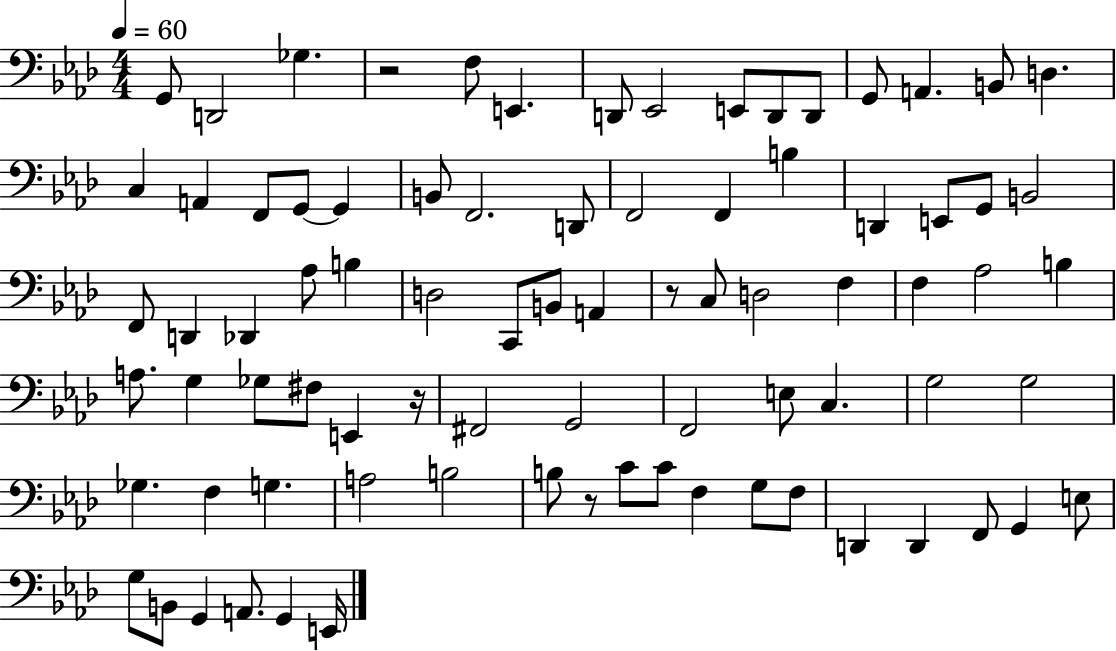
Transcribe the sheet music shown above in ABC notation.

X:1
T:
M:4/4
L:1/8
Q:1/4=60
K:Ab clef=bass
G,, =D,,4 _G,3 | z4 F, =E,,3 | =D,, E,,4 =E,, =D,, =D,, | G,, =A,,3 =B,, =D,3 |
C,2 =A,,2 F,, G,,- G,,2 | =B,, F,,6 =D,, | F,,4 F,,2 =B,2 | =D,,2 =E,, G,, =B,,4 |
F,, =D,,2 _D,,2 A, =B,2 | =D,4 C,, =B,, =A,,2 | z C, =D,4 F,2 | F,2 A,4 =B,2 |
=A,3/2 G,2 _G, ^F, =E,,2 z/2 | ^F,,4 G,,4 | F,,4 =E, C,3 | G,4 G,4 |
_G,3 F,2 =G,3 | =A,4 =B,4 | =B, z C C F,2 G, F, | =D,,2 =D,,2 F,, G,,2 =E, |
G, =B,, G,,2 =A,,3/2 G,,2 =E,,/2 |]